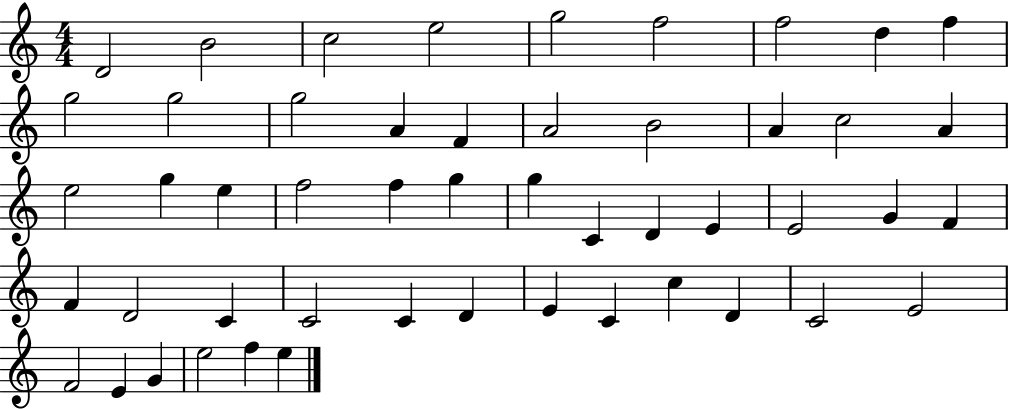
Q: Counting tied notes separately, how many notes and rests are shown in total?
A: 50